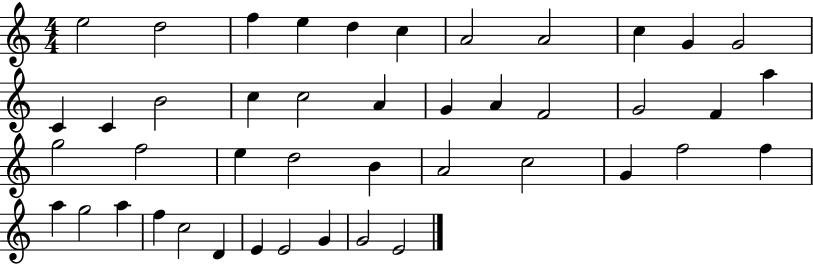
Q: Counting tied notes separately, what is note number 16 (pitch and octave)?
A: C5